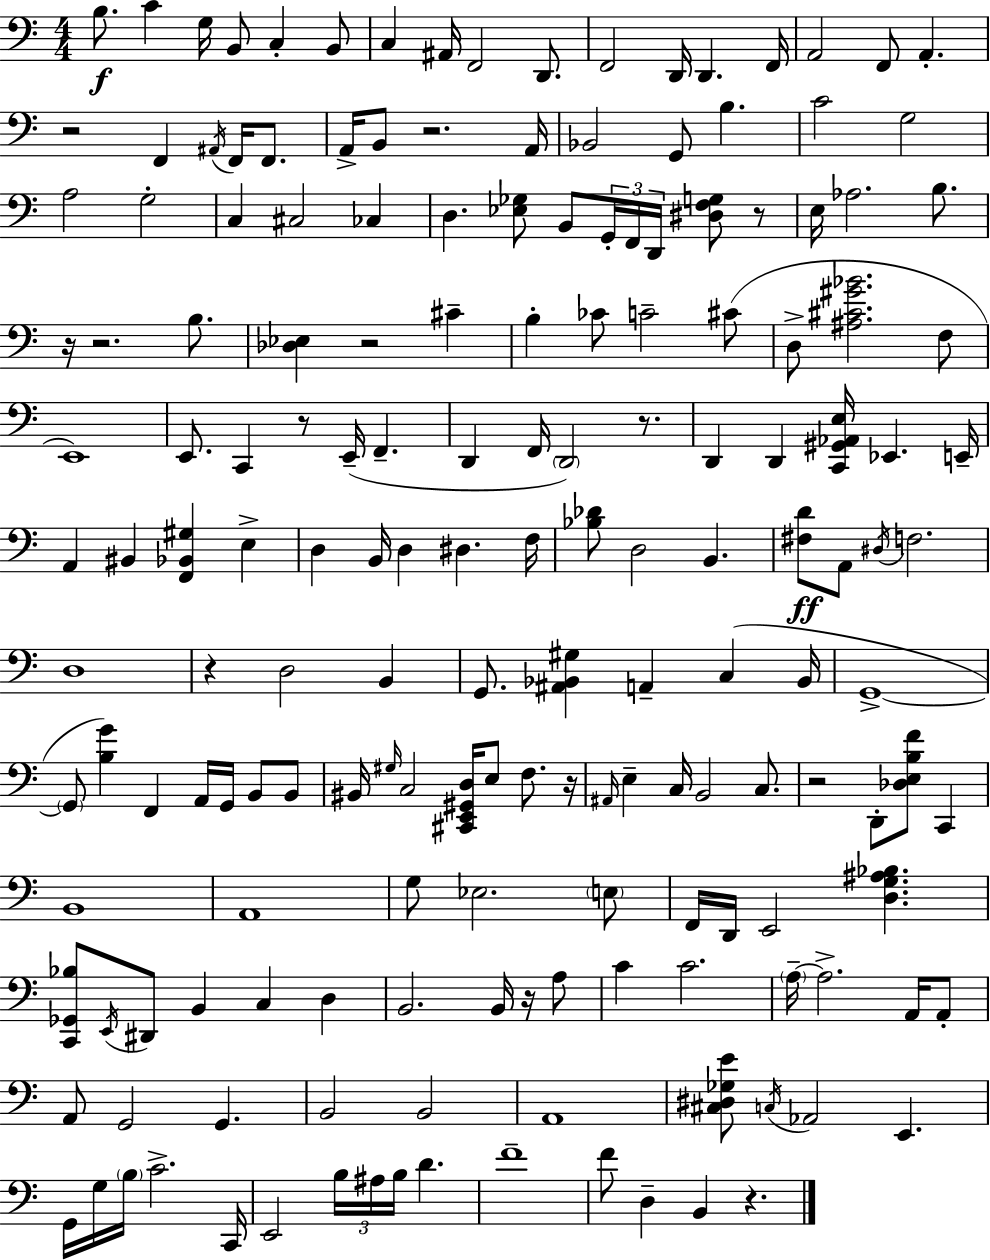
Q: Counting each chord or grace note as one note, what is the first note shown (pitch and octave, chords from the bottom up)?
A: B3